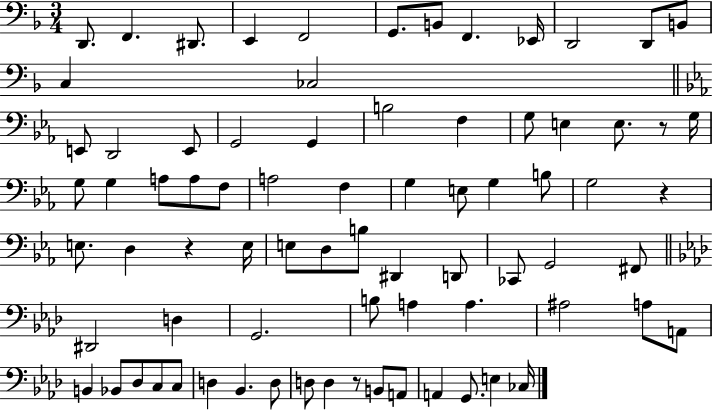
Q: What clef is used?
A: bass